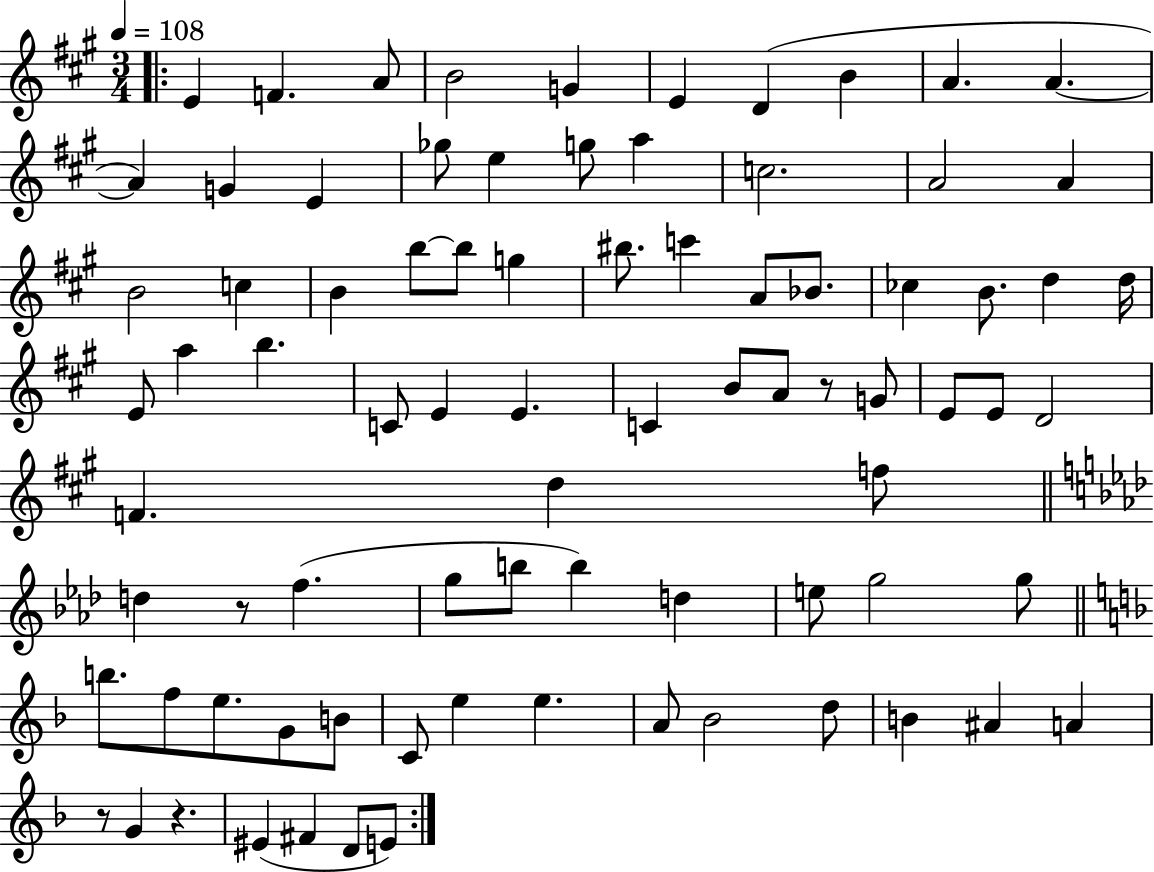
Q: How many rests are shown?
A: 4